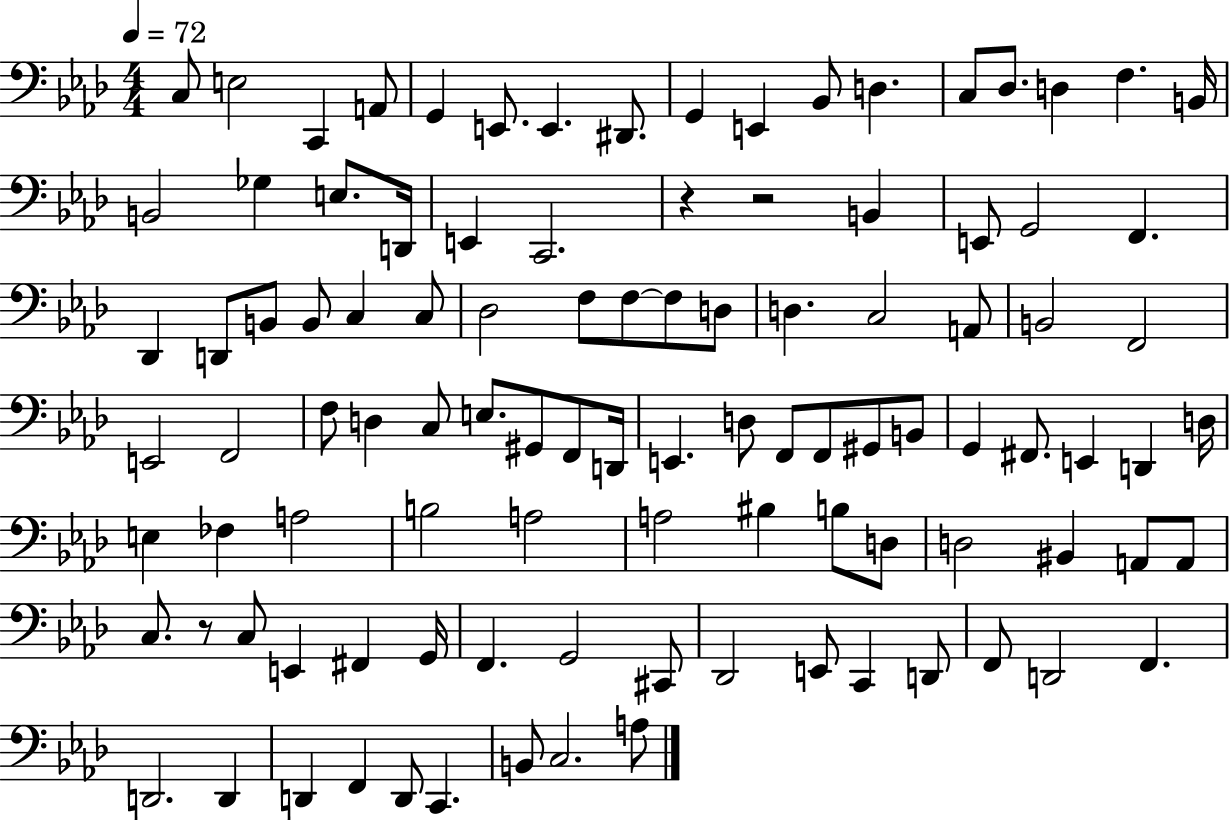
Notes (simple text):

C3/e E3/h C2/q A2/e G2/q E2/e. E2/q. D#2/e. G2/q E2/q Bb2/e D3/q. C3/e Db3/e. D3/q F3/q. B2/s B2/h Gb3/q E3/e. D2/s E2/q C2/h. R/q R/h B2/q E2/e G2/h F2/q. Db2/q D2/e B2/e B2/e C3/q C3/e Db3/h F3/e F3/e F3/e D3/e D3/q. C3/h A2/e B2/h F2/h E2/h F2/h F3/e D3/q C3/e E3/e. G#2/e F2/e D2/s E2/q. D3/e F2/e F2/e G#2/e B2/e G2/q F#2/e. E2/q D2/q D3/s E3/q Fb3/q A3/h B3/h A3/h A3/h B#3/q B3/e D3/e D3/h B#2/q A2/e A2/e C3/e. R/e C3/e E2/q F#2/q G2/s F2/q. G2/h C#2/e Db2/h E2/e C2/q D2/e F2/e D2/h F2/q. D2/h. D2/q D2/q F2/q D2/e C2/q. B2/e C3/h. A3/e